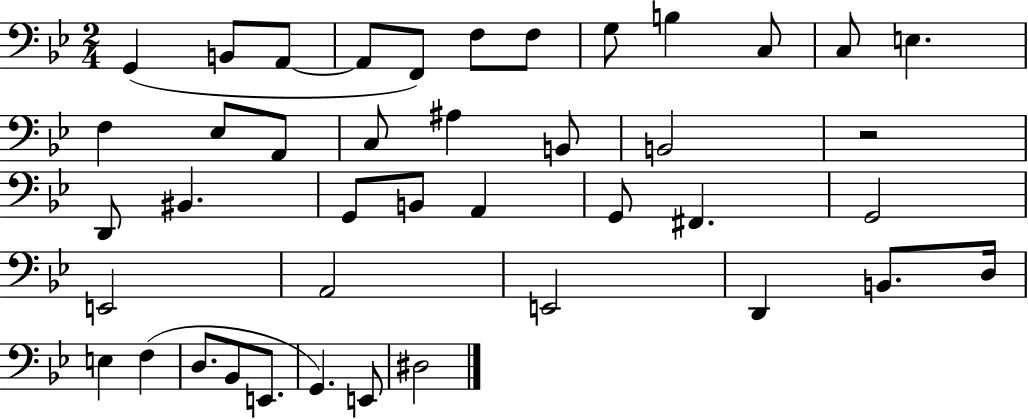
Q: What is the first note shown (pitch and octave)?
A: G2